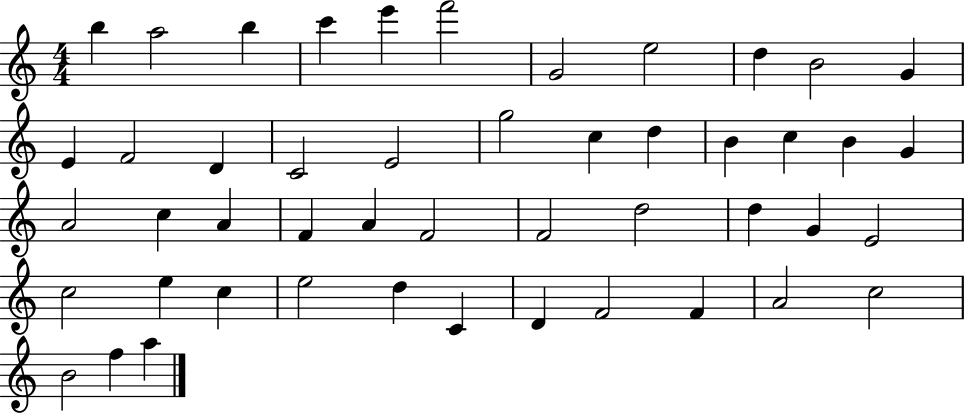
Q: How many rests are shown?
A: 0